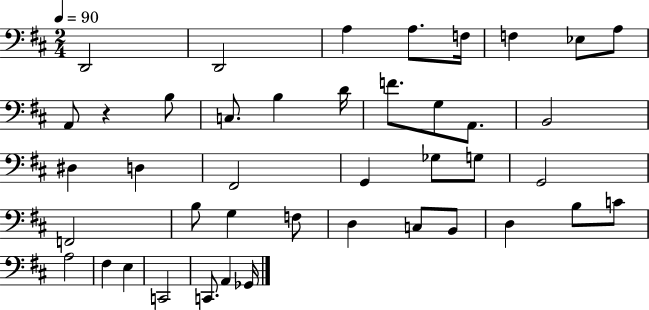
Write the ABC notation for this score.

X:1
T:
M:2/4
L:1/8
Q:1/4=90
K:D clef=bass
D,,4 | D,,4 | A,2 A,3/2 =F,/2 | =F,2 _E, A, |
A,, z2 B, | =C,3/2 B,2 D/2 | =F3/2 G, A,,3/2 | B,,4 |
^D,2 =D,2 | F,,4 | G,,2 _G, =G, | G,,4 |
=F,,4 | B, G,2 =F, | D,2 =C, B,, | D,2 B, =C |
A,4 | F,2 E,2 | =C,,4 | =C,,3/2 A,,2 _G,,/2 |]